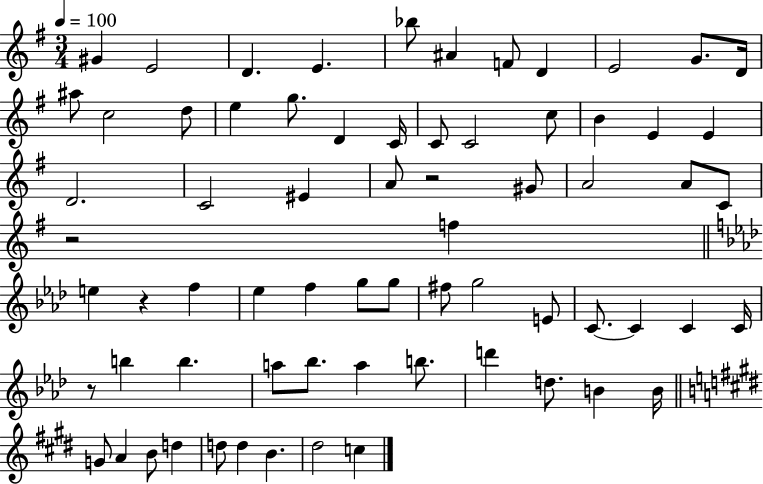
X:1
T:
M:3/4
L:1/8
Q:1/4=100
K:G
^G2 E4 | D3 E3 | _b ^A2 =F D2 | E4 G3/2 D/2 |
^a c4 d | e2 g3/2 D2 C/2 | C C4 c | B2 E2 E2 |
D6 | C4 ^E2 | A z4 ^G | A4 A C |
z4 =f2 ||
K:Ab
=e2 z2 f2 | e2 f2 g g | ^f g4 =E | C3/2- C2 C2 C/2 |
z =b2 =b3 | =a b3/2 =a2 =b3/2 | =d'2 =d3/2 =B2 =B/2 ||
K:E
=G A2 B =d2 | =d =d2 B3 | d4 =c2 |]